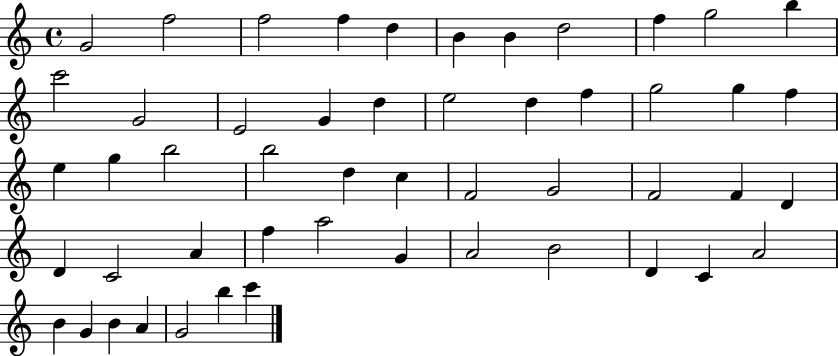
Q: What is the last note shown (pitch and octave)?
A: C6